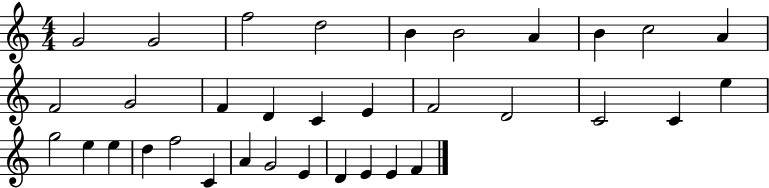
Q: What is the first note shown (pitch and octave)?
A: G4